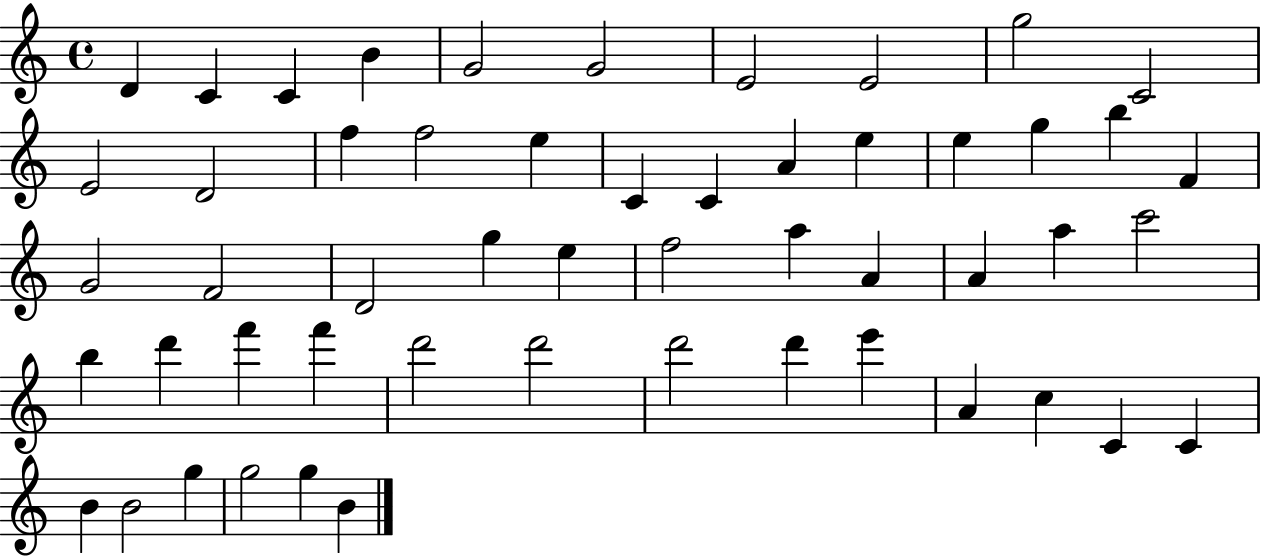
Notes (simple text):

D4/q C4/q C4/q B4/q G4/h G4/h E4/h E4/h G5/h C4/h E4/h D4/h F5/q F5/h E5/q C4/q C4/q A4/q E5/q E5/q G5/q B5/q F4/q G4/h F4/h D4/h G5/q E5/q F5/h A5/q A4/q A4/q A5/q C6/h B5/q D6/q F6/q F6/q D6/h D6/h D6/h D6/q E6/q A4/q C5/q C4/q C4/q B4/q B4/h G5/q G5/h G5/q B4/q